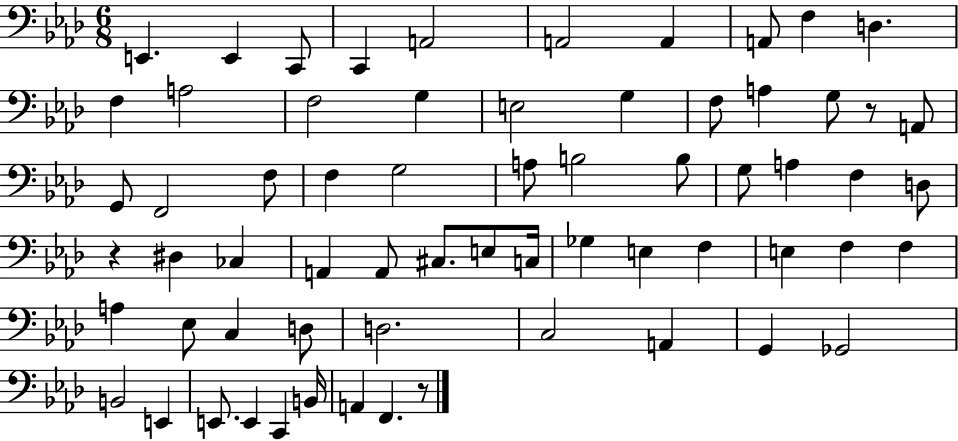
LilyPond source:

{
  \clef bass
  \numericTimeSignature
  \time 6/8
  \key aes \major
  e,4. e,4 c,8 | c,4 a,2 | a,2 a,4 | a,8 f4 d4. | \break f4 a2 | f2 g4 | e2 g4 | f8 a4 g8 r8 a,8 | \break g,8 f,2 f8 | f4 g2 | a8 b2 b8 | g8 a4 f4 d8 | \break r4 dis4 ces4 | a,4 a,8 cis8. e8 c16 | ges4 e4 f4 | e4 f4 f4 | \break a4 ees8 c4 d8 | d2. | c2 a,4 | g,4 ges,2 | \break b,2 e,4 | e,8. e,4 c,4 b,16 | a,4 f,4. r8 | \bar "|."
}